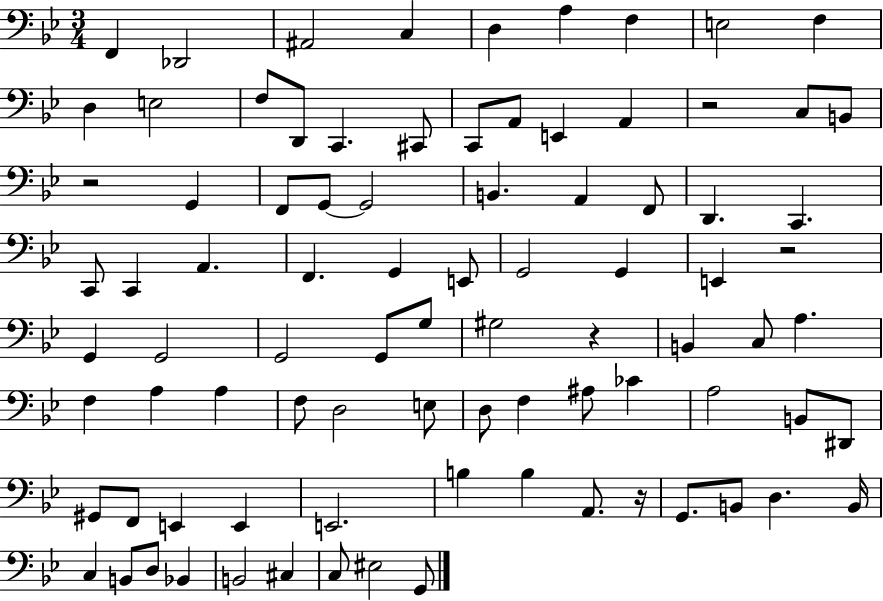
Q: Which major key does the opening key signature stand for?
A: Bb major